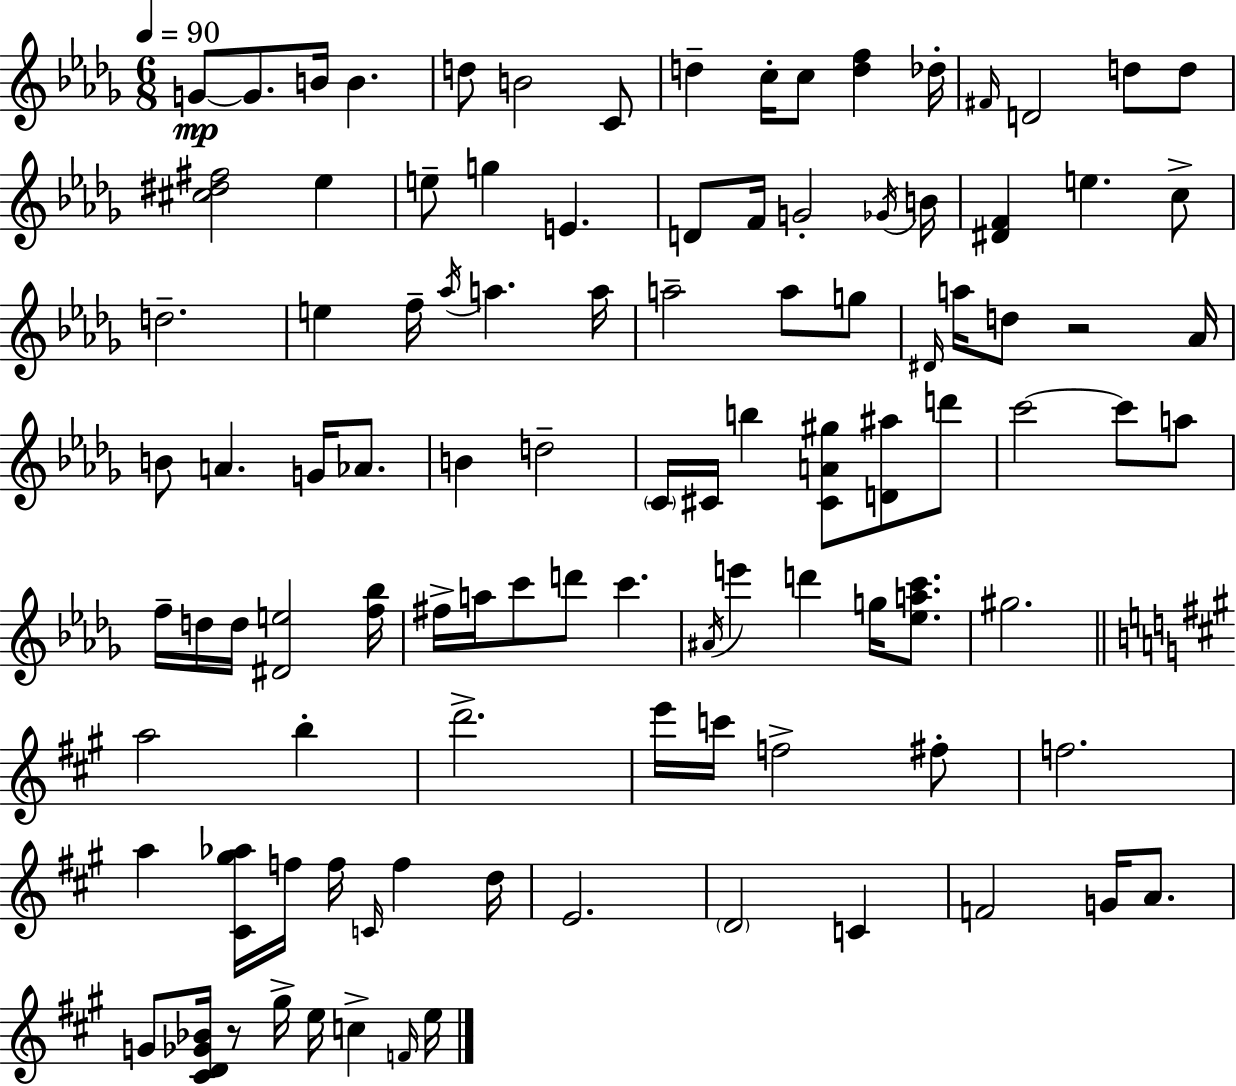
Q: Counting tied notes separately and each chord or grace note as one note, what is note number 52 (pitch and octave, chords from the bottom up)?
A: [C#4,A4,G#5]